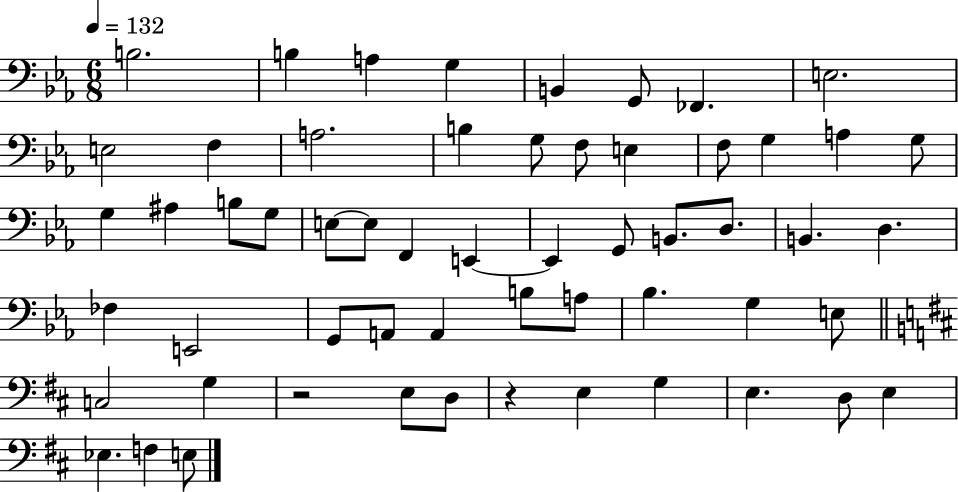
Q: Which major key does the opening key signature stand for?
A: Eb major